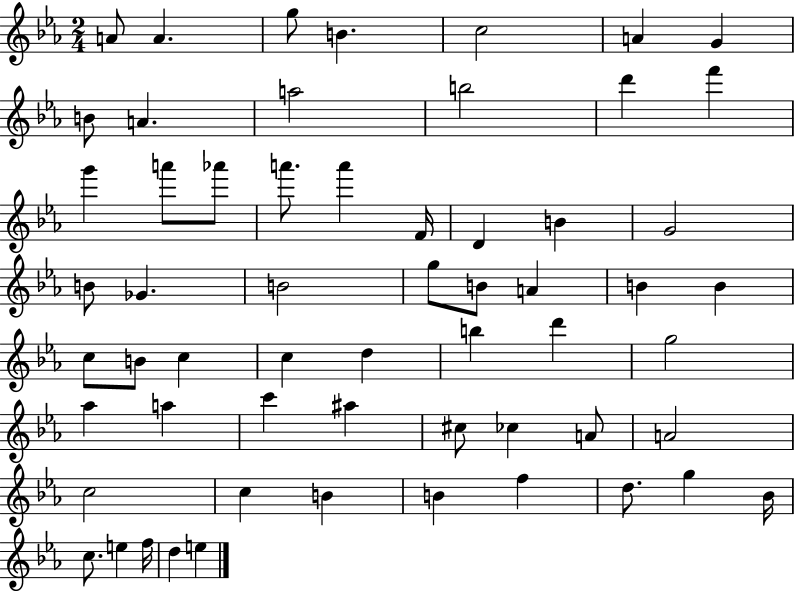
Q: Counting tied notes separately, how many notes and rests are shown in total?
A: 59